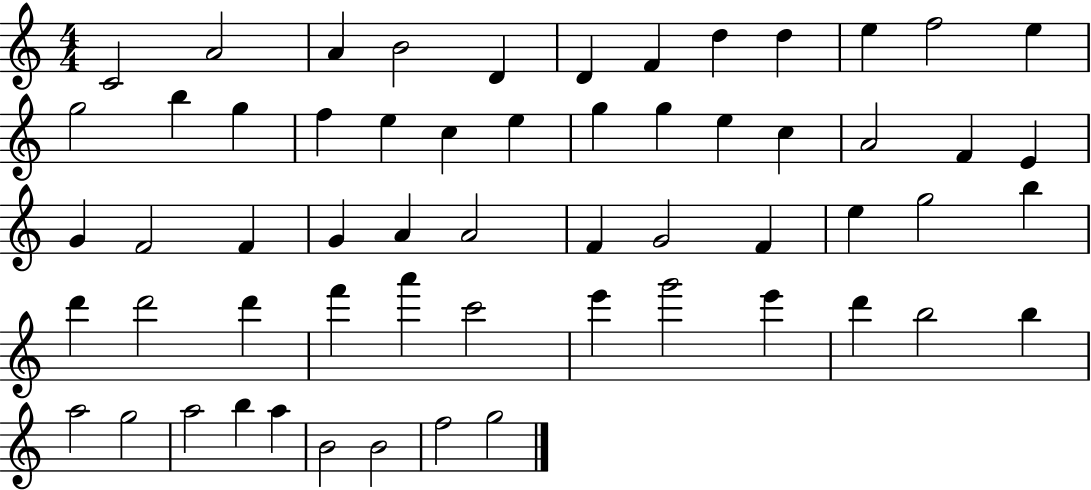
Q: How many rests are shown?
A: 0